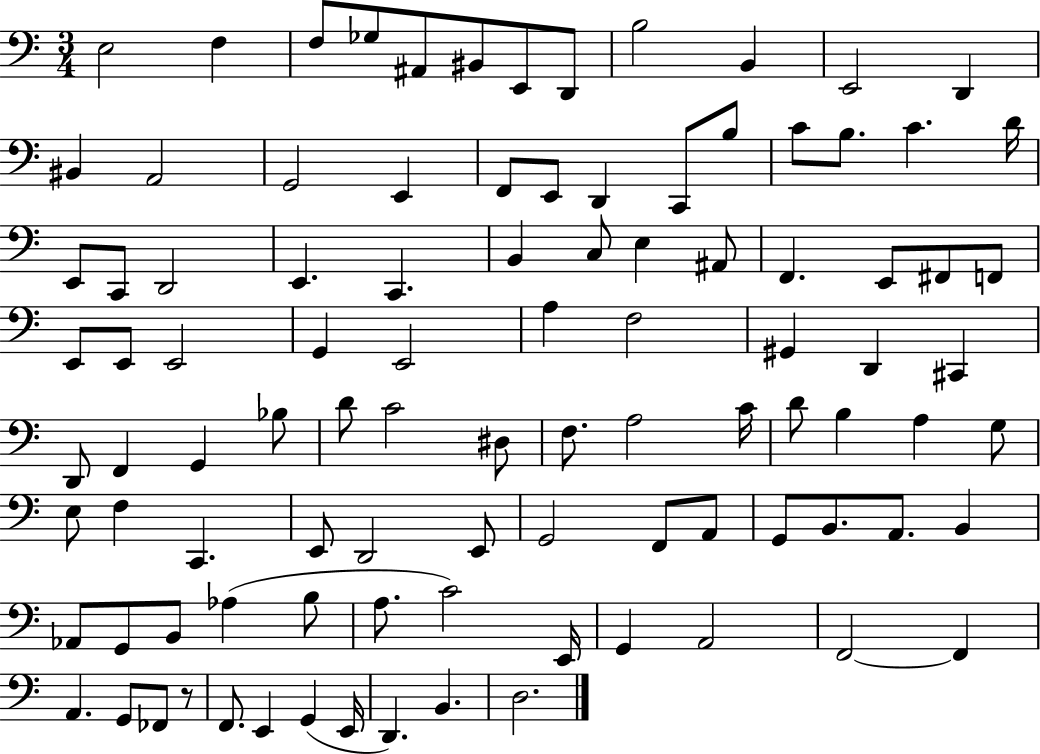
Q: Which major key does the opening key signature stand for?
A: C major